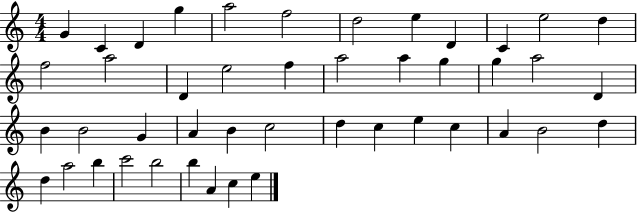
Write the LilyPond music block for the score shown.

{
  \clef treble
  \numericTimeSignature
  \time 4/4
  \key c \major
  g'4 c'4 d'4 g''4 | a''2 f''2 | d''2 e''4 d'4 | c'4 e''2 d''4 | \break f''2 a''2 | d'4 e''2 f''4 | a''2 a''4 g''4 | g''4 a''2 d'4 | \break b'4 b'2 g'4 | a'4 b'4 c''2 | d''4 c''4 e''4 c''4 | a'4 b'2 d''4 | \break d''4 a''2 b''4 | c'''2 b''2 | b''4 a'4 c''4 e''4 | \bar "|."
}